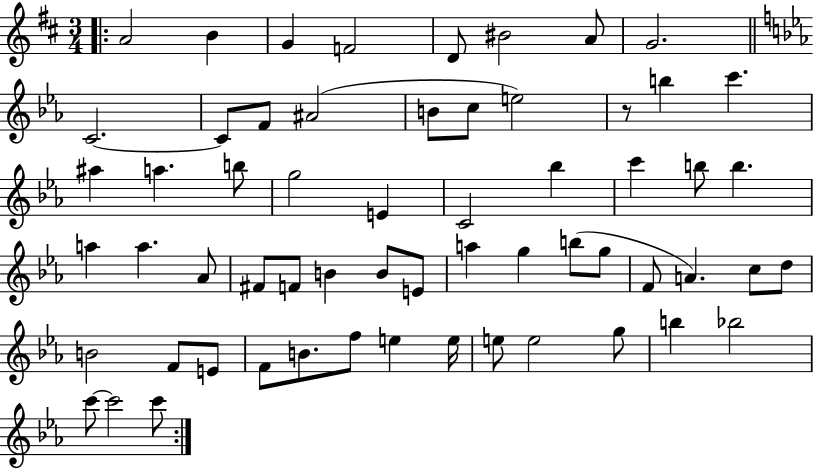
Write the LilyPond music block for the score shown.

{
  \clef treble
  \numericTimeSignature
  \time 3/4
  \key d \major
  \repeat volta 2 { \bar ".|:" a'2 b'4 | g'4 f'2 | d'8 bis'2 a'8 | g'2. | \break \bar "||" \break \key c \minor c'2.~ | c'8 f'8 ais'2( | b'8 c''8 e''2) | r8 b''4 c'''4. | \break ais''4 a''4. b''8 | g''2 e'4 | c'2 bes''4 | c'''4 b''8 b''4. | \break a''4 a''4. aes'8 | fis'8 f'8 b'4 b'8 e'8 | a''4 g''4 b''8( g''8 | f'8 a'4.) c''8 d''8 | \break b'2 f'8 e'8 | f'8 b'8. f''8 e''4 e''16 | e''8 e''2 g''8 | b''4 bes''2 | \break c'''8~ c'''2 c'''8 | }
}